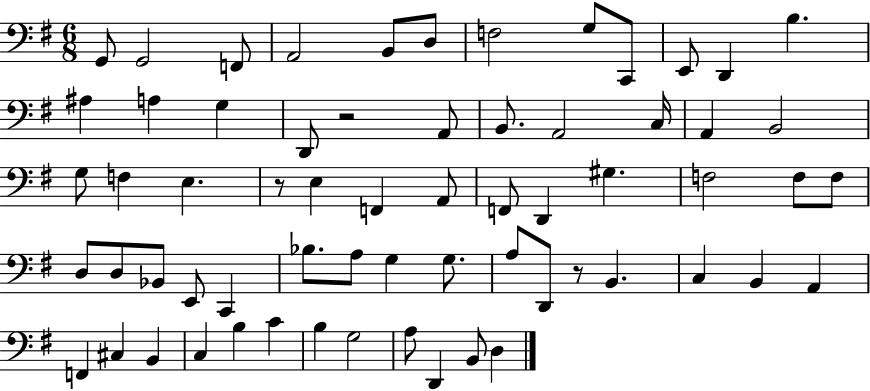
G2/e G2/h F2/e A2/h B2/e D3/e F3/h G3/e C2/e E2/e D2/q B3/q. A#3/q A3/q G3/q D2/e R/h A2/e B2/e. A2/h C3/s A2/q B2/h G3/e F3/q E3/q. R/e E3/q F2/q A2/e F2/e D2/q G#3/q. F3/h F3/e F3/e D3/e D3/e Bb2/e E2/e C2/q Bb3/e. A3/e G3/q G3/e. A3/e D2/e R/e B2/q. C3/q B2/q A2/q F2/q C#3/q B2/q C3/q B3/q C4/q B3/q G3/h A3/e D2/q B2/e D3/q